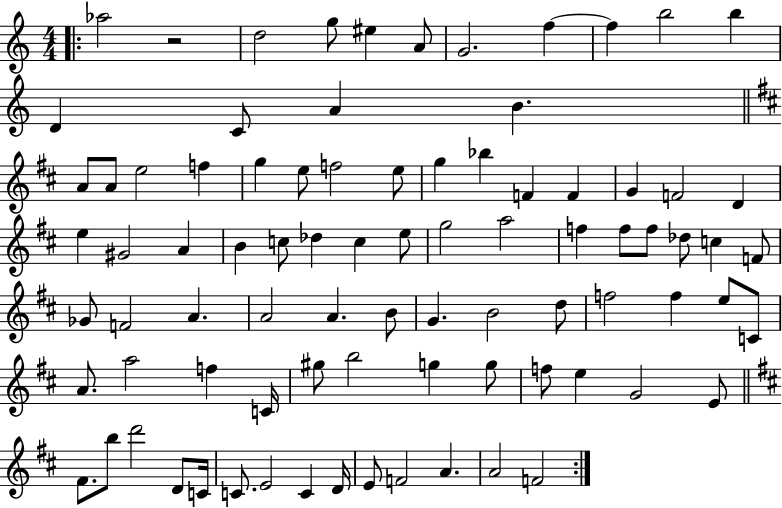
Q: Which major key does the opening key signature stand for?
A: C major